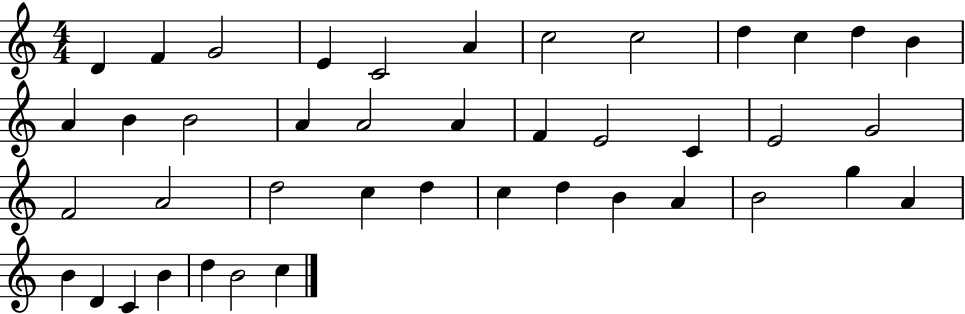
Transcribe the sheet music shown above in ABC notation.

X:1
T:
M:4/4
L:1/8
K:C
D2 F2 G4 | E2 C4 A2 | c4 c4 | d2 c2 d2 B2 |
A2 B2 B4 | A2 A4 A2 | F2 E4 C2 | E4 G4 |
F4 A4 | d4 c2 d2 | c2 d2 B2 A2 | B4 g2 A2 |
B2 D2 C2 B2 | d2 B4 c2 |]